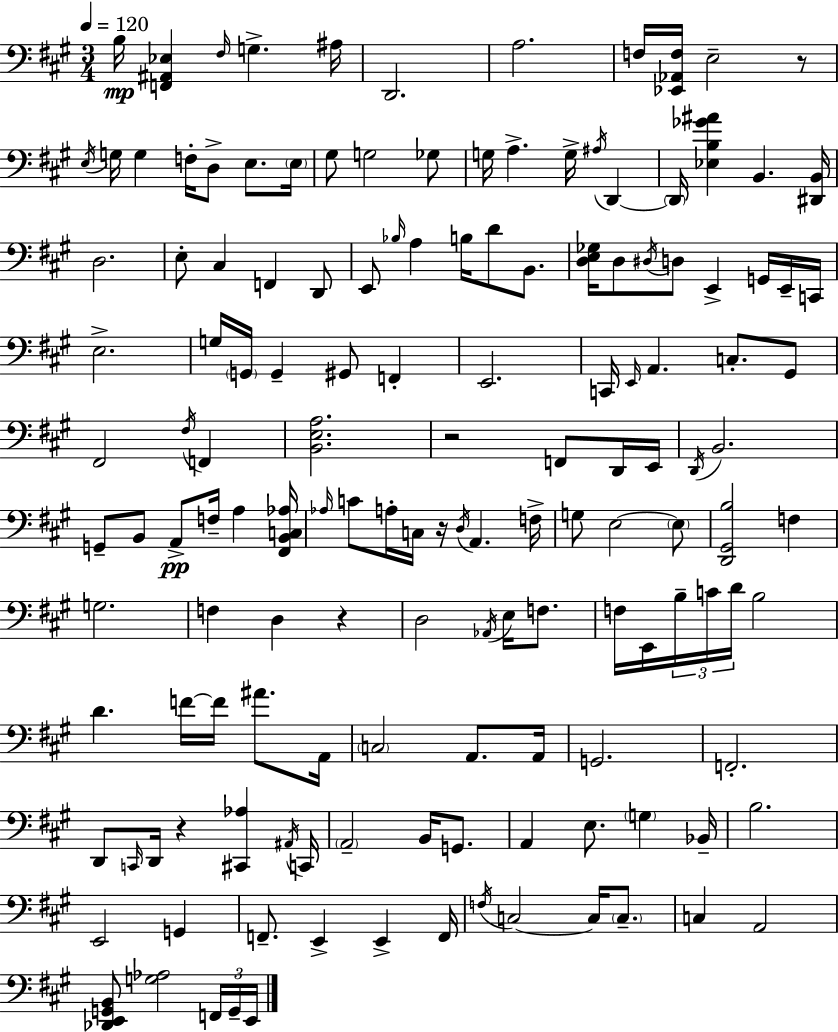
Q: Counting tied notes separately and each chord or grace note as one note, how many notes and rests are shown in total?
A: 146